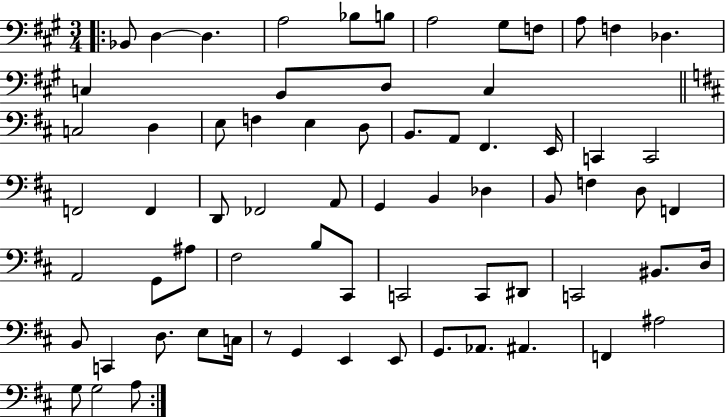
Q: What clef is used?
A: bass